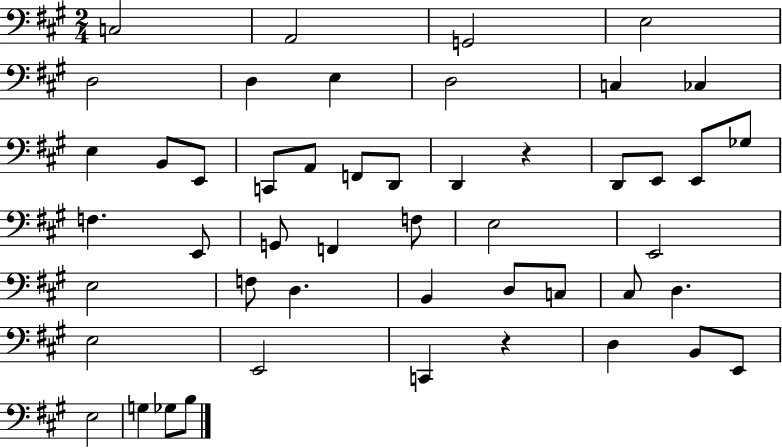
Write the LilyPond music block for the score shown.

{
  \clef bass
  \numericTimeSignature
  \time 2/4
  \key a \major
  c2 | a,2 | g,2 | e2 | \break d2 | d4 e4 | d2 | c4 ces4 | \break e4 b,8 e,8 | c,8 a,8 f,8 d,8 | d,4 r4 | d,8 e,8 e,8 ges8 | \break f4. e,8 | g,8 f,4 f8 | e2 | e,2 | \break e2 | f8 d4. | b,4 d8 c8 | cis8 d4. | \break e2 | e,2 | c,4 r4 | d4 b,8 e,8 | \break e2 | g4 ges8 b8 | \bar "|."
}